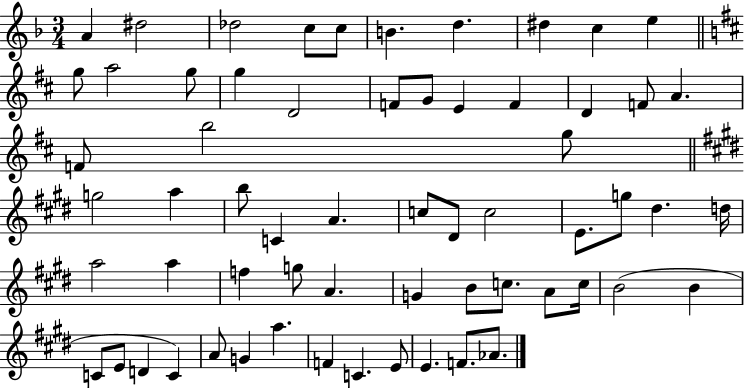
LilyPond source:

{
  \clef treble
  \numericTimeSignature
  \time 3/4
  \key f \major
  a'4 dis''2 | des''2 c''8 c''8 | b'4. d''4. | dis''4 c''4 e''4 | \break \bar "||" \break \key b \minor g''8 a''2 g''8 | g''4 d'2 | f'8 g'8 e'4 f'4 | d'4 f'8 a'4. | \break f'8 b''2 g''8 | \bar "||" \break \key e \major g''2 a''4 | b''8 c'4 a'4. | c''8 dis'8 c''2 | e'8. g''8 dis''4. d''16 | \break a''2 a''4 | f''4 g''8 a'4. | g'4 b'8 c''8. a'8 c''16 | b'2( b'4 | \break c'8 e'8 d'4 c'4) | a'8 g'4 a''4. | f'4 c'4. e'8 | e'4. f'8. aes'8. | \break \bar "|."
}